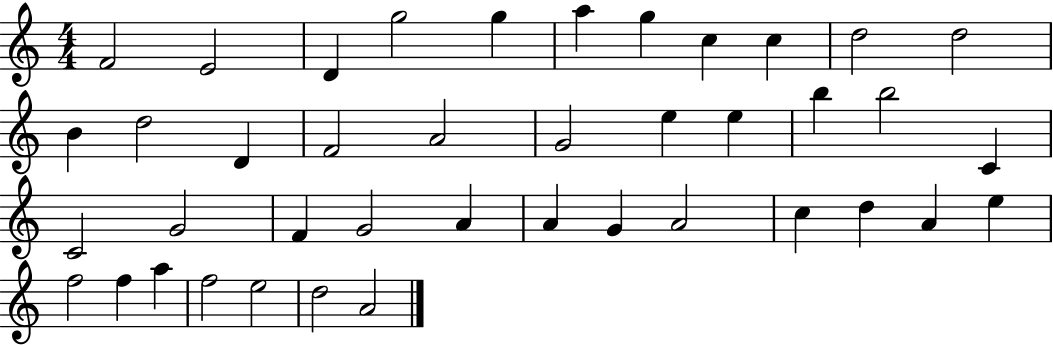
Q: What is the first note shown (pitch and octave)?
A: F4